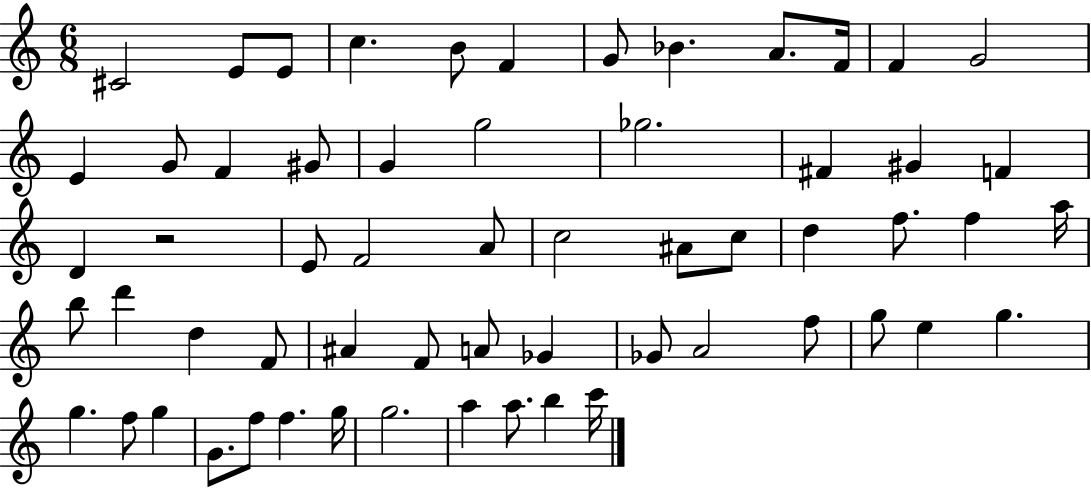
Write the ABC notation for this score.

X:1
T:
M:6/8
L:1/8
K:C
^C4 E E | c3 B F2 | G _B3 A3/2 F/2 | F2 G4 |
E2 G F2 ^G | G2 g4 | _g6 | ^F2 ^G2 =F2 |
D2 z4 | E F4 A | c4 ^A c | d2 f3/2 f2 a/2 |
b d'2 d2 F | ^A2 F =A _G2 | _G A4 f | g e2 g3 |
g3 f g2 | G3/2 f f3 g/2 | g6 | a2 a3/2 b2 c'/2 |]